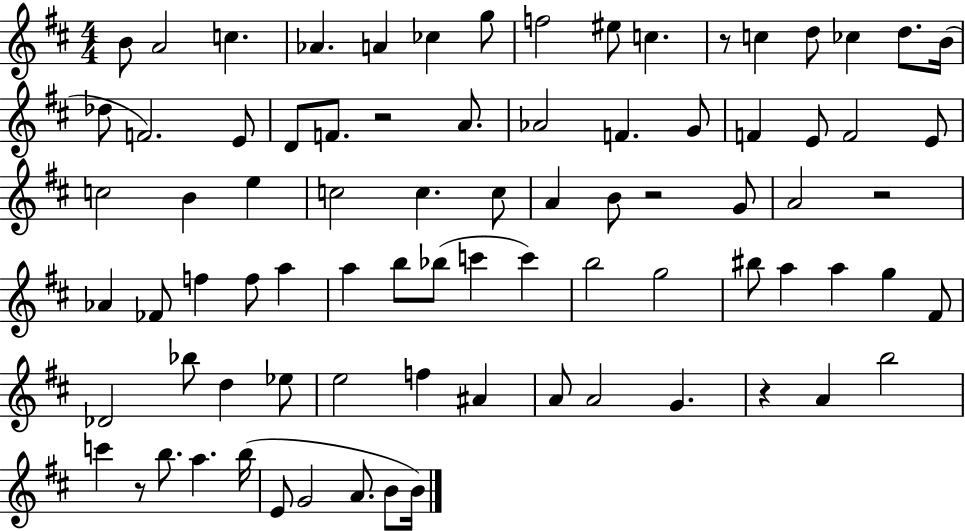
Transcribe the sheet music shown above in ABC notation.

X:1
T:
M:4/4
L:1/8
K:D
B A4 =c3 | _A3 =A2 _c2 g | =f4 ^e =c3 | z =c2 d _c2 d3/2 (B/2 |
_d =F6) E | D =F3/2 z4 A3/2 | _A4 =F3 G | =F2 E =F4 E |
=c4 B2 e2 | =c4 =c3 =c | A2 B z4 G | A4 z4 |
_A2 _F =f2 =f =a2 | a2 b (_b =c'2 =c'2) | b4 g4 | ^b a2 a2 g2 F |
_D4 _b =d2 _e | e4 =f2 ^A2 | A A4 G3 | z2 A2 b4 |
=c'2 z b3/2 a3 (b/2 | E G4 A3/2 B B/2) |]